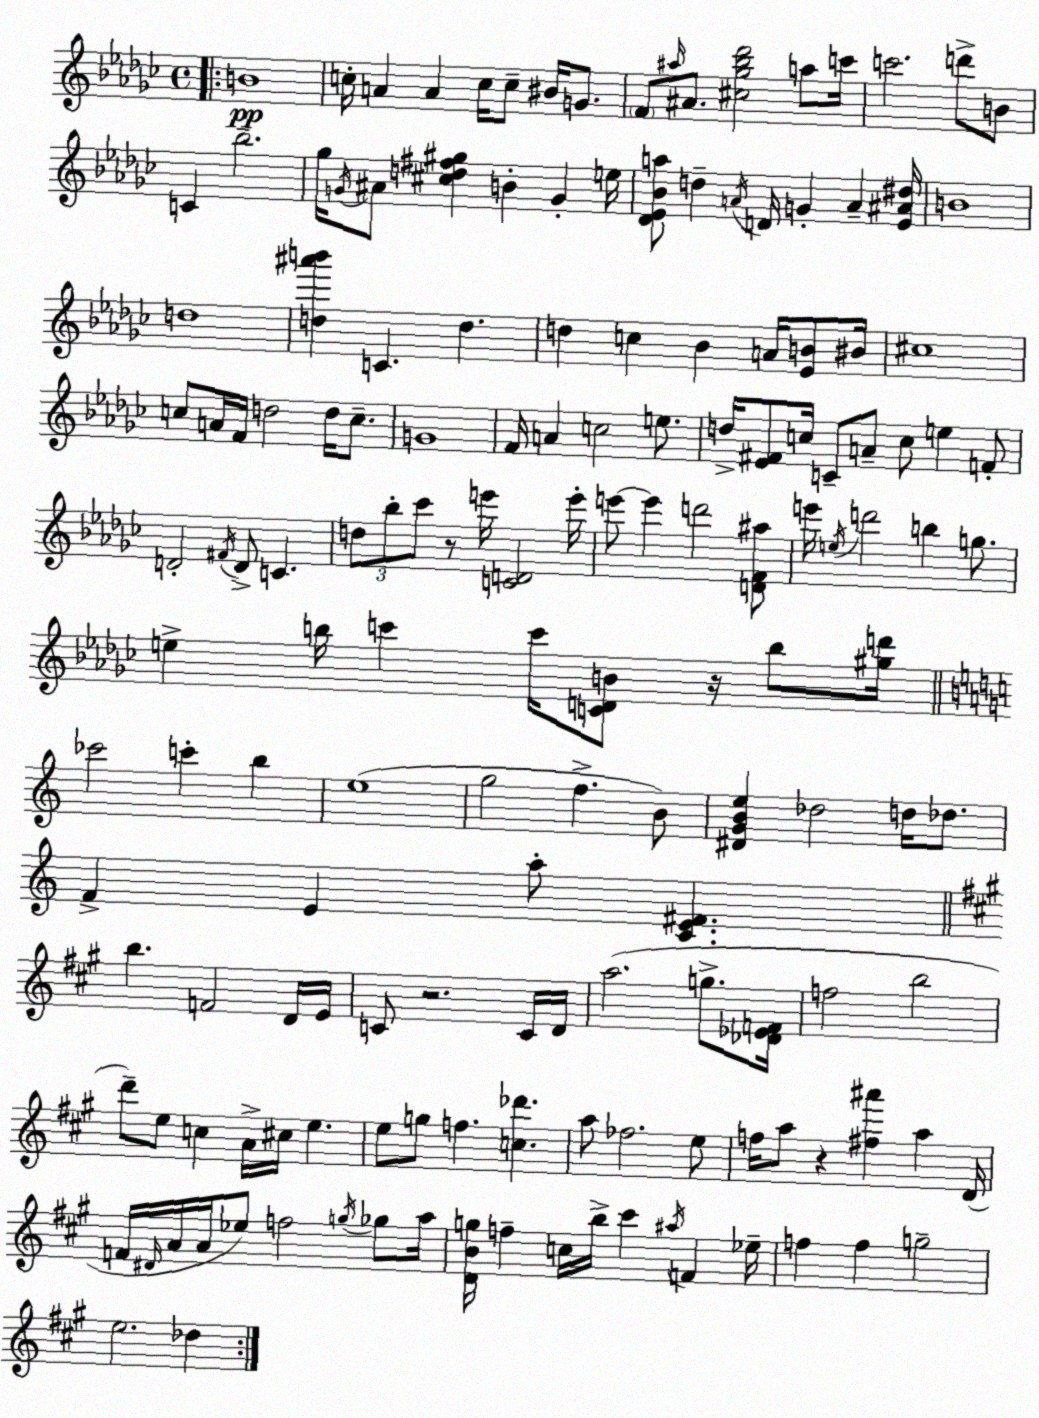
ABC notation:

X:1
T:
M:C
L:1/8
K:Ebm
|: !pp!=B8 | .=c/2 =A2 =A2 =c/2 !tenuto!=c ^B/2 =G3/2 | F {^a/2} ^A3/2 [^cgbd']4 =a =c'/2 | =c'6 !accent!=d' =B |
=C2 !tenuto!b6 | g/2 {/=G/2} ^A [^c=d^f^g]2 .=B2 .=G2 =e/2 | [DEB=a] !tenuto!=d2 {/=A/2} =D/2 .=G2 !tenuto!=A2 [E^A^d]/2 | =B8 |
=d8 | [=d^a'=b']2 =C3 =d3 | =d2 =c2 B2 =A/2 [E=B] ^B/2 | ^c8 |
=c =A/2 F/2 =d4 =d/2 !tenuto!=c3/2 | =G8 | F/2 =A2 =c4 =e3/2 | !accent!=d/2 [E^F] =c/2 !tenuto!=C !tenuto!=A =c =e2 .=F |
.=D4 {/^F/2} !accent!=D =C3 | (3=d .b c' z =e'/2 [=C=D]4 .=e'/2 | =e'- =e'2 =d'4 [=DF^a] | =e'/2 {/=e/2} =d'4 =b2 =g3/2 |
!accent!=e2 =b/2 =c'2 =c'/2 [=C=D=B] z/2 =b [^g=d']/2 ||
K:Am
_c'4 .=c'2 b2 | (e8 | g4 !accent!f3 B) | [^DGBe]2 _d4 =d/2 _d3/2 |
!accent!F2 E2 .a [CE^F]3 ||
K:A
b3 =F4 D/2 E/2 | =C z6 =C/2 D/2 | (a6 !accent!=g3/2 [_D_E=F]/2 | =f4 b4 |
!tenuto!d') e =c2 !accent!A/2 ^c/2 e3 | e =g =f3 [=c_d']3 | a _f6 e | =f/2 a z2 [^f^a']2 =a2 (D/2 |
=F/2 {^D/2} A/2 A/2 _e) =f4 {/=g/2} _g a/2 | [DB=g]/2 !tenuto!=f2 =c/2 !accent!b/2 ^c'2 {/^a/2} =F2 !tenuto!_e/2 | =f2 =f2 !tenuto!=g4 | e6 _d2 :|